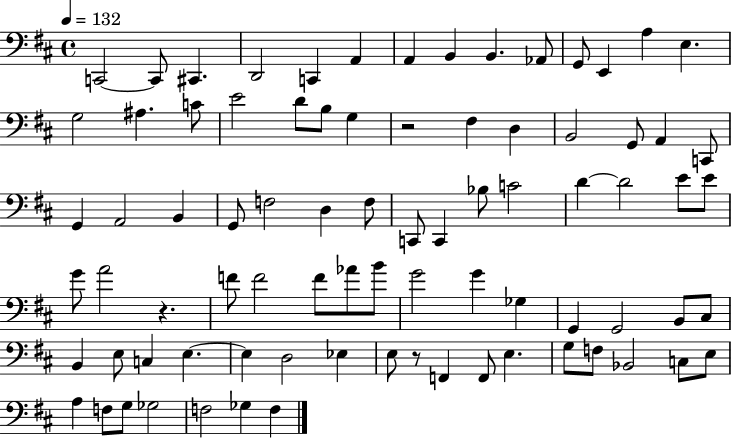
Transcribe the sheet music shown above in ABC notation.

X:1
T:
M:C
L:1/8
Q:1/4=132
K:D clef=bass
=C,,4- =C,, ^C,,3 | D,,4 =C,,2 A,,2 | A,,2 B,,2 B,,3 _A,, | G,, E,,2 A,2 E,3 |
G,4 ^A,3 =C | E4 D B, G,2 | z4 F,2 D,2 | B,,4 G,, A,,2 =C,, |
G,,2 A,,4 B,,2 | G,, =F,4 D,2 =F, | =C,, =C,,2 _B, =C4 | D2- D4 E E |
G A4 z3 | =F =F4 =F _A B | G4 G2 _G,2 | G,,2 G,,4 B,, C, |
B,,2 E, =C,2 E,3- | E,2 D,4 _E,2 | E, z =F,,2 =F,, E,3 | G, =F, _B,,4 =C, E, |
A,2 =F, G, _G,4 | =F,4 _G,2 =F,2 |]